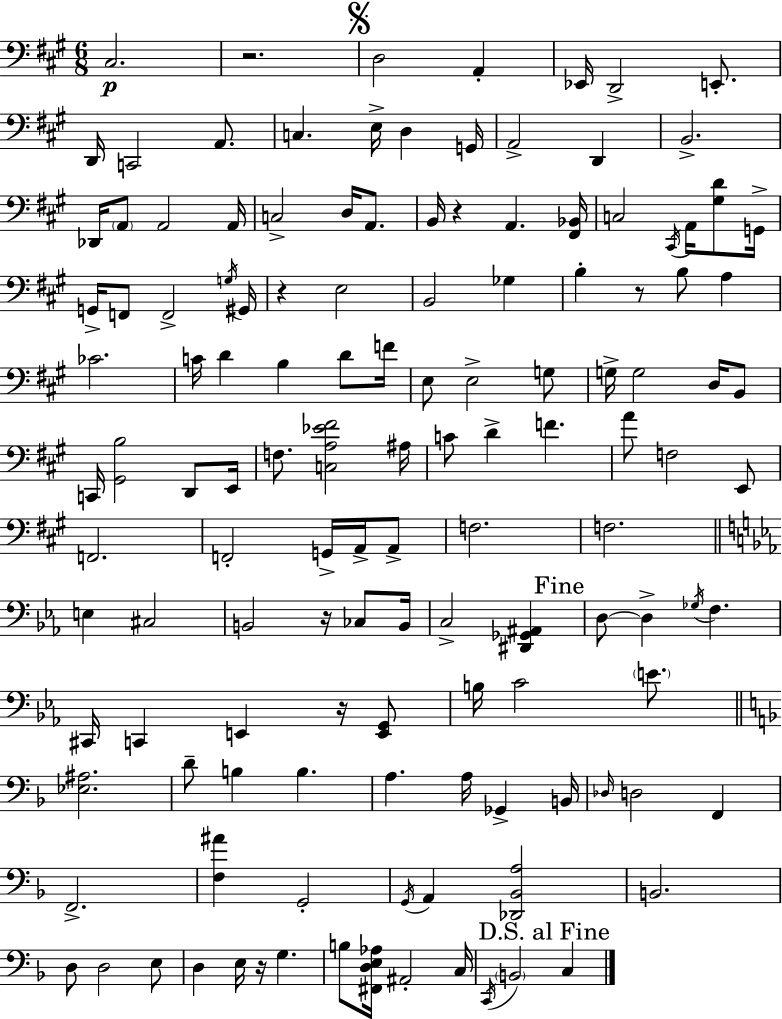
C#3/h. R/h. D3/h A2/q Eb2/s D2/h E2/e. D2/s C2/h A2/e. C3/q. E3/s D3/q G2/s A2/h D2/q B2/h. Db2/s A2/e A2/h A2/s C3/h D3/s A2/e. B2/s R/q A2/q. [F#2,Bb2]/s C3/h {C#2/s} A2/s [G#3,D4]/e G2/s G2/s F2/e F2/h {G3/s} G#2/s R/q E3/h B2/h Gb3/q B3/q R/e B3/e A3/q Cb4/h. C4/s D4/q B3/q D4/e F4/s E3/e E3/h G3/e G3/s G3/h D3/s B2/e C2/s [G#2,B3]/h D2/e E2/s F3/e. [C3,A3,Eb4,F#4]/h A#3/s C4/e D4/q F4/q. A4/e F3/h E2/e F2/h. F2/h G2/s A2/s A2/e F3/h. F3/h. E3/q C#3/h B2/h R/s Cb3/e B2/s C3/h [D#2,Gb2,A#2]/q D3/e D3/q {Gb3/s} F3/q. C#2/s C2/q E2/q R/s [E2,G2]/e B3/s C4/h E4/e. [Eb3,A#3]/h. D4/e B3/q B3/q. A3/q. A3/s Gb2/q B2/s {Db3/s} D3/h F2/q F2/h. [F3,A#4]/q G2/h {G2/s} A2/q [Db2,Bb2,A3]/h B2/h. D3/e D3/h E3/e D3/q E3/s R/s G3/q. B3/e [F#2,D3,E3,Ab3]/s A#2/h C3/s {C2/s} B2/h C3/q